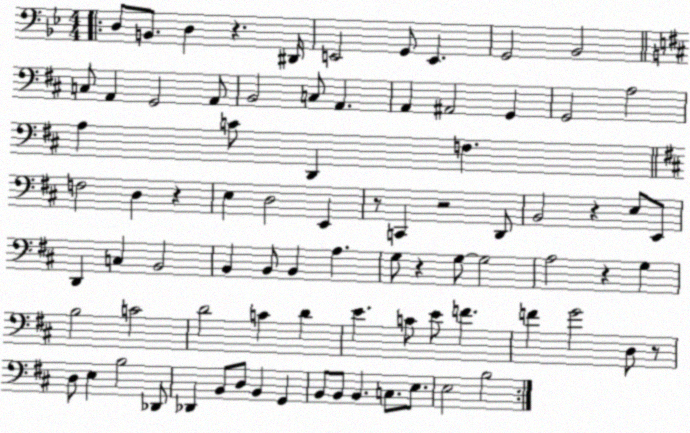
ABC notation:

X:1
T:
M:4/4
L:1/8
K:Bb clef=bass
|: D, =B,,3/2 D,2 z3 ^D,,/2 | =E,,4 G,, =E,,3 | G,,4 B,,4 ||
K:Bm clef=bass
=C, A,,2 G,,4 A,, | B,,4 =C, A,,3 | A,,2 ^A,,4 G,,2 | G,,4 A,4 |
A,2 =C D,,2 =F,3 ||
K:D clef=bass
=F,4 D,2 z2 | E,2 D,4 E,,2 | z =C,,2 z4 D,, | B,,4 z2 E, E,, |
D,,2 =C,2 B,,4 | B,,2 B,, B,,2 A,3 | G, z2 G,- G,4 | A,4 z2 G,2 |
B,4 =C4 | D4 =C2 D2 | E3 =C E =F3 | =F2 G4 D, z |
D, E,2 B,4 _D,, | _D,,2 B,, =D, B,,2 G,,2 | B,, B,, B,,3 =C,3/2 E,3/2 | E,4 B,4 :|